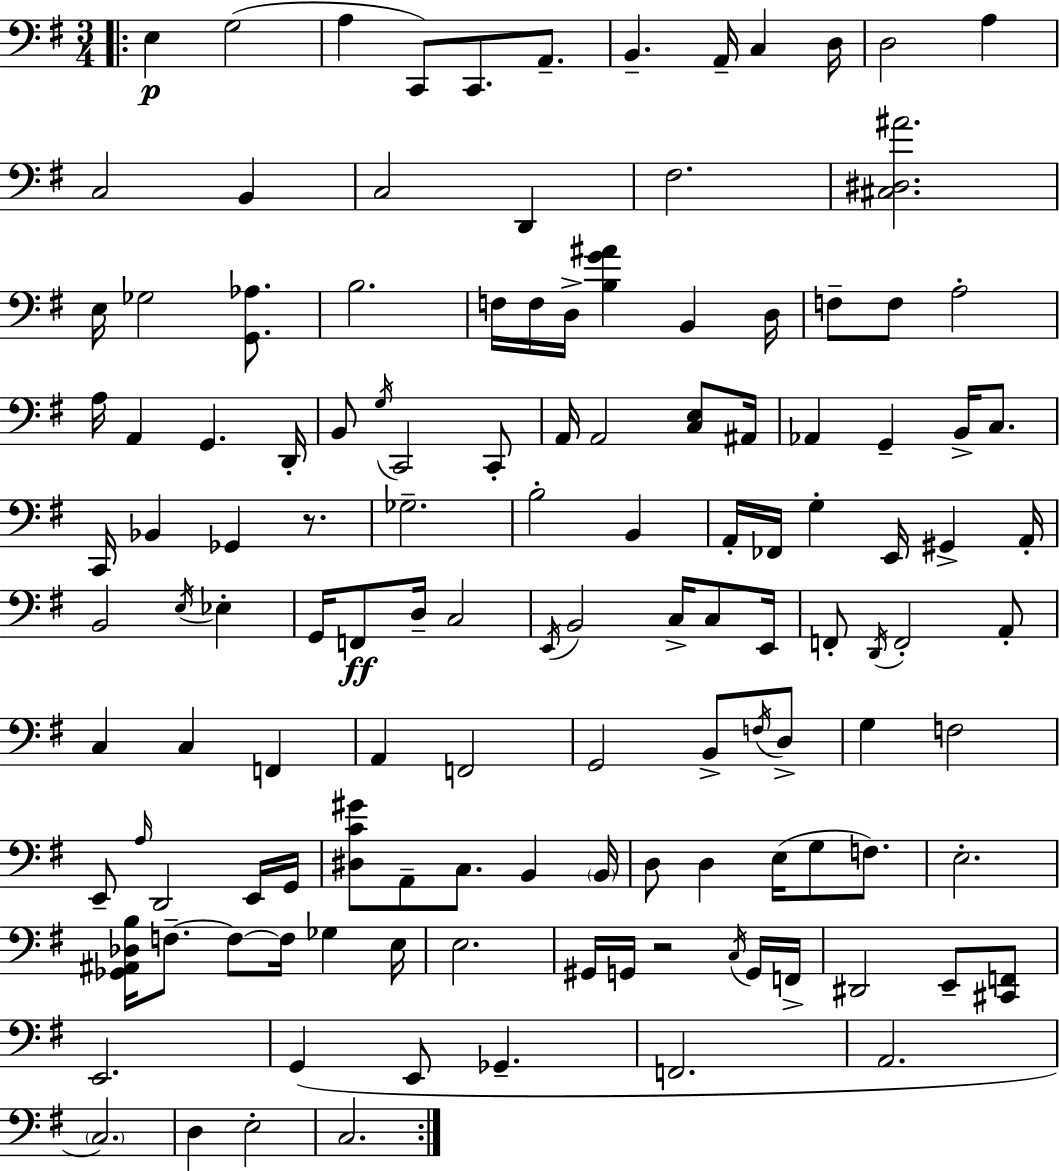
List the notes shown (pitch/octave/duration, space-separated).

E3/q G3/h A3/q C2/e C2/e. A2/e. B2/q. A2/s C3/q D3/s D3/h A3/q C3/h B2/q C3/h D2/q F#3/h. [C#3,D#3,A#4]/h. E3/s Gb3/h [G2,Ab3]/e. B3/h. F3/s F3/s D3/s [B3,G4,A#4]/q B2/q D3/s F3/e F3/e A3/h A3/s A2/q G2/q. D2/s B2/e {G3/s} C2/h C2/e A2/s A2/h [C3,E3]/e A#2/s Ab2/q G2/q B2/s C3/e. C2/s Bb2/q Gb2/q R/e. Gb3/h. B3/h B2/q A2/s Fb2/s G3/q E2/s G#2/q A2/s B2/h {E3/s} Eb3/q G2/s F2/e D3/s C3/h {E2/s} B2/h C3/s C3/e E2/s F2/e {D2/s} F2/h A2/e C3/q C3/q F2/q A2/q F2/h G2/h B2/e {F3/s} D3/e G3/q F3/h E2/e {A3/s} D2/h E2/s G2/s [D#3,C4,G#4]/e A2/e C3/e. B2/q B2/s D3/e D3/q E3/s G3/e F3/e. E3/h. [Gb2,A#2,Db3,B3]/s F3/e. F3/e F3/s Gb3/q E3/s E3/h. G#2/s G2/s R/h {C3/s} G2/s F2/s D#2/h E2/e [C#2,F2]/e E2/h. G2/q E2/e Gb2/q. F2/h. A2/h. C3/h. D3/q E3/h C3/h.